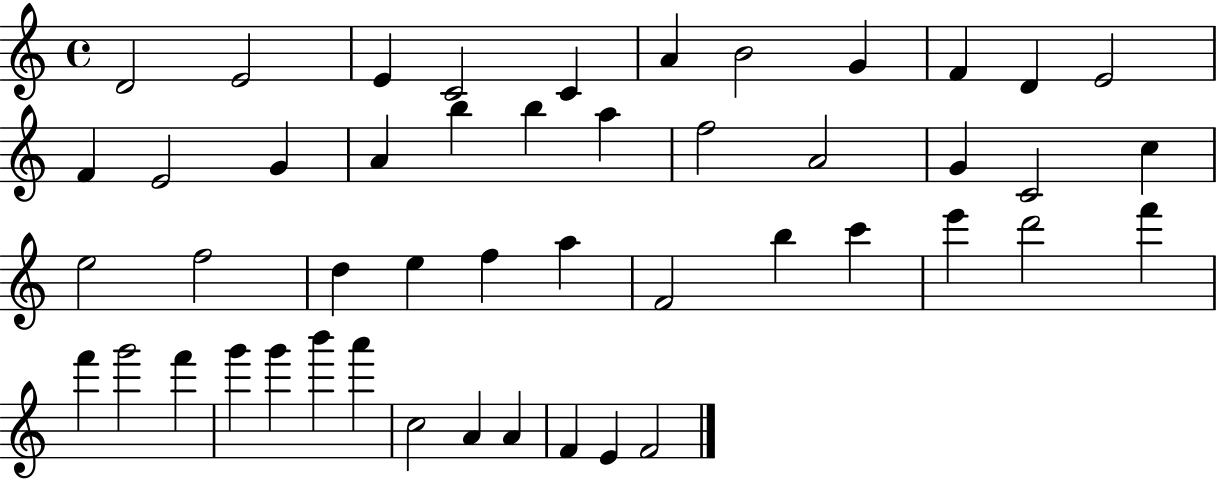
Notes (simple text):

D4/h E4/h E4/q C4/h C4/q A4/q B4/h G4/q F4/q D4/q E4/h F4/q E4/h G4/q A4/q B5/q B5/q A5/q F5/h A4/h G4/q C4/h C5/q E5/h F5/h D5/q E5/q F5/q A5/q F4/h B5/q C6/q E6/q D6/h F6/q F6/q G6/h F6/q G6/q G6/q B6/q A6/q C5/h A4/q A4/q F4/q E4/q F4/h